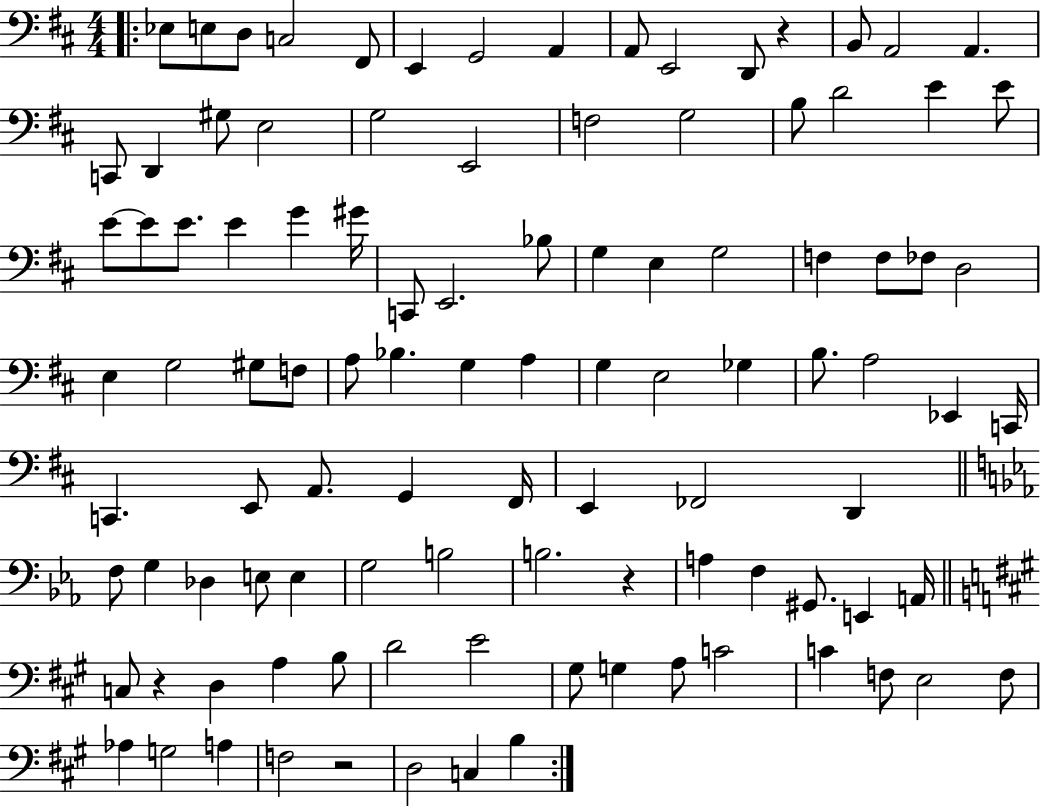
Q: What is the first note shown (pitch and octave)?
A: Eb3